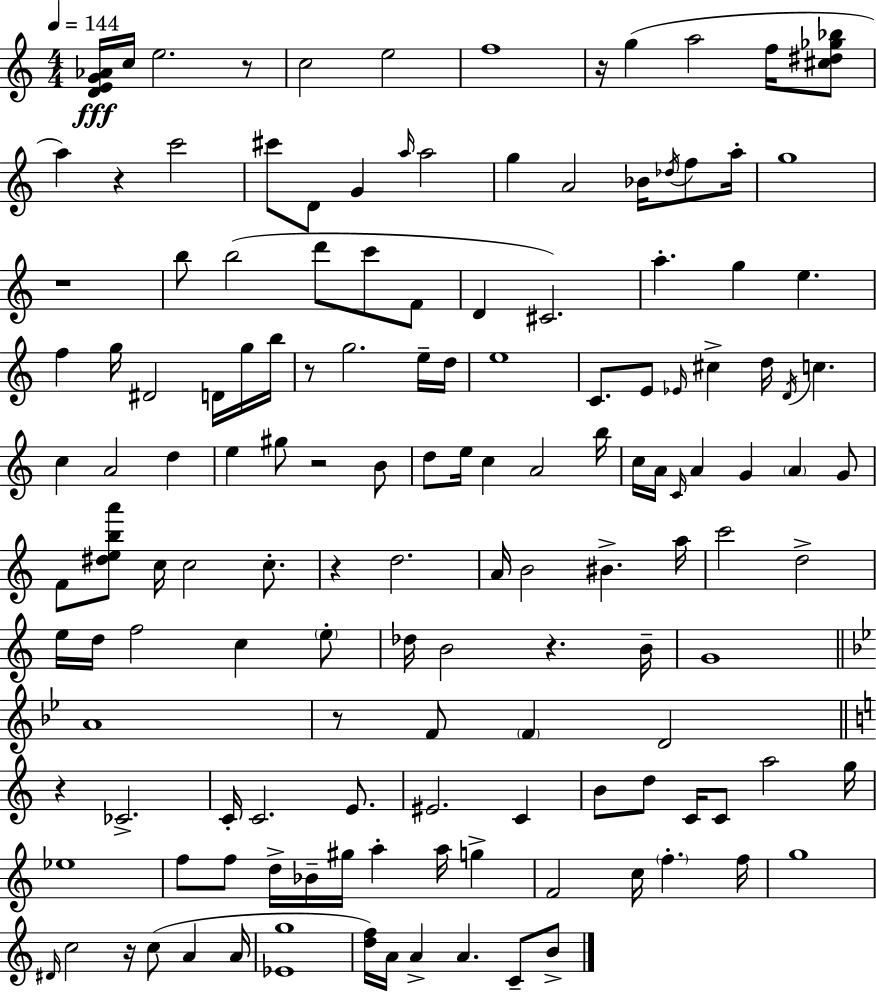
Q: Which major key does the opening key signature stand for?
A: C major